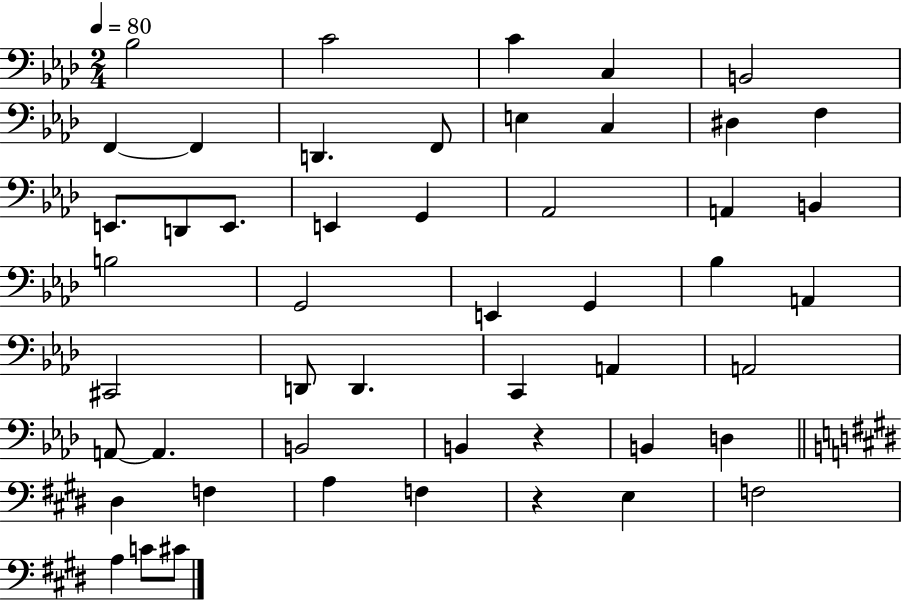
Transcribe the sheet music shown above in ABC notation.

X:1
T:
M:2/4
L:1/8
Q:1/4=80
K:Ab clef=bass
B,4 | C4 | C2 C,2 | =B,,4 |
F,,2- F,,2 | =D,,3 F,, | =E,2 C,2 | ^D,2 F,2 |
=E,,3/2 =D,, =E,,3/2 | =E,,2 G,,2 | A,,4 | =A,,2 =B,,2 |
=B,4 | G,,4 | =E,,2 G,,2 | B,2 =A,,2 |
^C,,4 | =D,, =D,,3 | C,,2 =A,,2 | =A,,4 |
=A,,- =A,,3 | =B,,4 | =B,,2 z2 | =B,,2 =D,2 ||
K:E clef=bass
D,2 =F,2 | A,2 =F,2 | z2 E,2 | =F,4 |
A,2 =C ^C |]